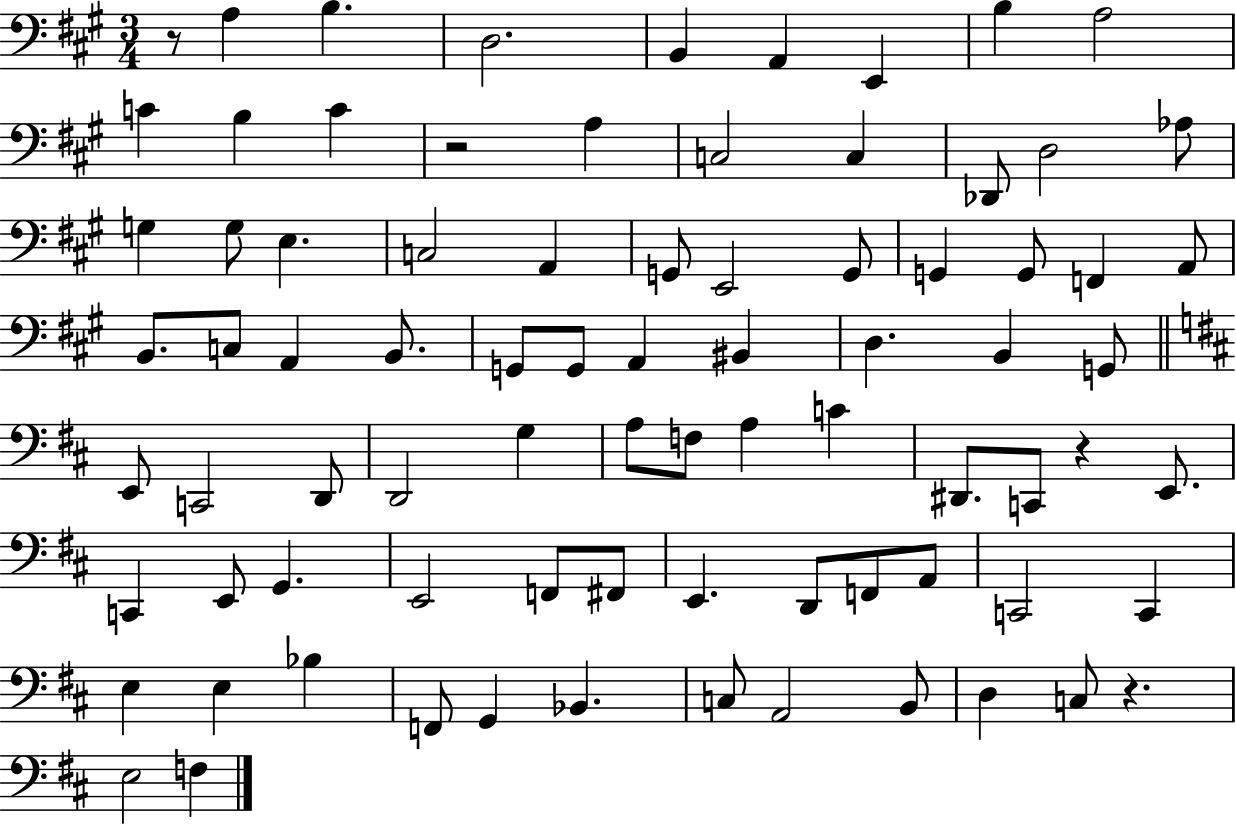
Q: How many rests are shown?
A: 4